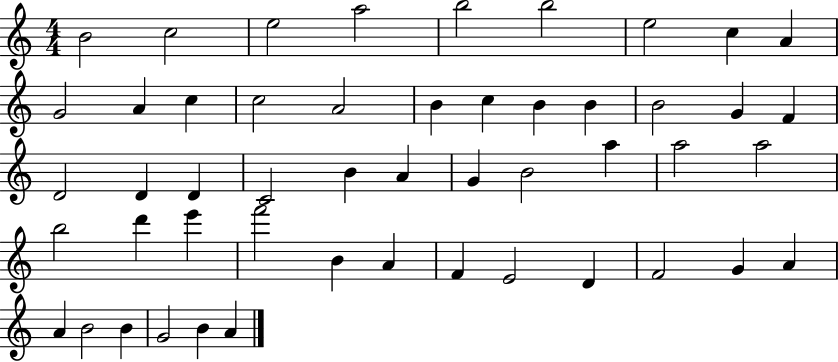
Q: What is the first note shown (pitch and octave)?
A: B4